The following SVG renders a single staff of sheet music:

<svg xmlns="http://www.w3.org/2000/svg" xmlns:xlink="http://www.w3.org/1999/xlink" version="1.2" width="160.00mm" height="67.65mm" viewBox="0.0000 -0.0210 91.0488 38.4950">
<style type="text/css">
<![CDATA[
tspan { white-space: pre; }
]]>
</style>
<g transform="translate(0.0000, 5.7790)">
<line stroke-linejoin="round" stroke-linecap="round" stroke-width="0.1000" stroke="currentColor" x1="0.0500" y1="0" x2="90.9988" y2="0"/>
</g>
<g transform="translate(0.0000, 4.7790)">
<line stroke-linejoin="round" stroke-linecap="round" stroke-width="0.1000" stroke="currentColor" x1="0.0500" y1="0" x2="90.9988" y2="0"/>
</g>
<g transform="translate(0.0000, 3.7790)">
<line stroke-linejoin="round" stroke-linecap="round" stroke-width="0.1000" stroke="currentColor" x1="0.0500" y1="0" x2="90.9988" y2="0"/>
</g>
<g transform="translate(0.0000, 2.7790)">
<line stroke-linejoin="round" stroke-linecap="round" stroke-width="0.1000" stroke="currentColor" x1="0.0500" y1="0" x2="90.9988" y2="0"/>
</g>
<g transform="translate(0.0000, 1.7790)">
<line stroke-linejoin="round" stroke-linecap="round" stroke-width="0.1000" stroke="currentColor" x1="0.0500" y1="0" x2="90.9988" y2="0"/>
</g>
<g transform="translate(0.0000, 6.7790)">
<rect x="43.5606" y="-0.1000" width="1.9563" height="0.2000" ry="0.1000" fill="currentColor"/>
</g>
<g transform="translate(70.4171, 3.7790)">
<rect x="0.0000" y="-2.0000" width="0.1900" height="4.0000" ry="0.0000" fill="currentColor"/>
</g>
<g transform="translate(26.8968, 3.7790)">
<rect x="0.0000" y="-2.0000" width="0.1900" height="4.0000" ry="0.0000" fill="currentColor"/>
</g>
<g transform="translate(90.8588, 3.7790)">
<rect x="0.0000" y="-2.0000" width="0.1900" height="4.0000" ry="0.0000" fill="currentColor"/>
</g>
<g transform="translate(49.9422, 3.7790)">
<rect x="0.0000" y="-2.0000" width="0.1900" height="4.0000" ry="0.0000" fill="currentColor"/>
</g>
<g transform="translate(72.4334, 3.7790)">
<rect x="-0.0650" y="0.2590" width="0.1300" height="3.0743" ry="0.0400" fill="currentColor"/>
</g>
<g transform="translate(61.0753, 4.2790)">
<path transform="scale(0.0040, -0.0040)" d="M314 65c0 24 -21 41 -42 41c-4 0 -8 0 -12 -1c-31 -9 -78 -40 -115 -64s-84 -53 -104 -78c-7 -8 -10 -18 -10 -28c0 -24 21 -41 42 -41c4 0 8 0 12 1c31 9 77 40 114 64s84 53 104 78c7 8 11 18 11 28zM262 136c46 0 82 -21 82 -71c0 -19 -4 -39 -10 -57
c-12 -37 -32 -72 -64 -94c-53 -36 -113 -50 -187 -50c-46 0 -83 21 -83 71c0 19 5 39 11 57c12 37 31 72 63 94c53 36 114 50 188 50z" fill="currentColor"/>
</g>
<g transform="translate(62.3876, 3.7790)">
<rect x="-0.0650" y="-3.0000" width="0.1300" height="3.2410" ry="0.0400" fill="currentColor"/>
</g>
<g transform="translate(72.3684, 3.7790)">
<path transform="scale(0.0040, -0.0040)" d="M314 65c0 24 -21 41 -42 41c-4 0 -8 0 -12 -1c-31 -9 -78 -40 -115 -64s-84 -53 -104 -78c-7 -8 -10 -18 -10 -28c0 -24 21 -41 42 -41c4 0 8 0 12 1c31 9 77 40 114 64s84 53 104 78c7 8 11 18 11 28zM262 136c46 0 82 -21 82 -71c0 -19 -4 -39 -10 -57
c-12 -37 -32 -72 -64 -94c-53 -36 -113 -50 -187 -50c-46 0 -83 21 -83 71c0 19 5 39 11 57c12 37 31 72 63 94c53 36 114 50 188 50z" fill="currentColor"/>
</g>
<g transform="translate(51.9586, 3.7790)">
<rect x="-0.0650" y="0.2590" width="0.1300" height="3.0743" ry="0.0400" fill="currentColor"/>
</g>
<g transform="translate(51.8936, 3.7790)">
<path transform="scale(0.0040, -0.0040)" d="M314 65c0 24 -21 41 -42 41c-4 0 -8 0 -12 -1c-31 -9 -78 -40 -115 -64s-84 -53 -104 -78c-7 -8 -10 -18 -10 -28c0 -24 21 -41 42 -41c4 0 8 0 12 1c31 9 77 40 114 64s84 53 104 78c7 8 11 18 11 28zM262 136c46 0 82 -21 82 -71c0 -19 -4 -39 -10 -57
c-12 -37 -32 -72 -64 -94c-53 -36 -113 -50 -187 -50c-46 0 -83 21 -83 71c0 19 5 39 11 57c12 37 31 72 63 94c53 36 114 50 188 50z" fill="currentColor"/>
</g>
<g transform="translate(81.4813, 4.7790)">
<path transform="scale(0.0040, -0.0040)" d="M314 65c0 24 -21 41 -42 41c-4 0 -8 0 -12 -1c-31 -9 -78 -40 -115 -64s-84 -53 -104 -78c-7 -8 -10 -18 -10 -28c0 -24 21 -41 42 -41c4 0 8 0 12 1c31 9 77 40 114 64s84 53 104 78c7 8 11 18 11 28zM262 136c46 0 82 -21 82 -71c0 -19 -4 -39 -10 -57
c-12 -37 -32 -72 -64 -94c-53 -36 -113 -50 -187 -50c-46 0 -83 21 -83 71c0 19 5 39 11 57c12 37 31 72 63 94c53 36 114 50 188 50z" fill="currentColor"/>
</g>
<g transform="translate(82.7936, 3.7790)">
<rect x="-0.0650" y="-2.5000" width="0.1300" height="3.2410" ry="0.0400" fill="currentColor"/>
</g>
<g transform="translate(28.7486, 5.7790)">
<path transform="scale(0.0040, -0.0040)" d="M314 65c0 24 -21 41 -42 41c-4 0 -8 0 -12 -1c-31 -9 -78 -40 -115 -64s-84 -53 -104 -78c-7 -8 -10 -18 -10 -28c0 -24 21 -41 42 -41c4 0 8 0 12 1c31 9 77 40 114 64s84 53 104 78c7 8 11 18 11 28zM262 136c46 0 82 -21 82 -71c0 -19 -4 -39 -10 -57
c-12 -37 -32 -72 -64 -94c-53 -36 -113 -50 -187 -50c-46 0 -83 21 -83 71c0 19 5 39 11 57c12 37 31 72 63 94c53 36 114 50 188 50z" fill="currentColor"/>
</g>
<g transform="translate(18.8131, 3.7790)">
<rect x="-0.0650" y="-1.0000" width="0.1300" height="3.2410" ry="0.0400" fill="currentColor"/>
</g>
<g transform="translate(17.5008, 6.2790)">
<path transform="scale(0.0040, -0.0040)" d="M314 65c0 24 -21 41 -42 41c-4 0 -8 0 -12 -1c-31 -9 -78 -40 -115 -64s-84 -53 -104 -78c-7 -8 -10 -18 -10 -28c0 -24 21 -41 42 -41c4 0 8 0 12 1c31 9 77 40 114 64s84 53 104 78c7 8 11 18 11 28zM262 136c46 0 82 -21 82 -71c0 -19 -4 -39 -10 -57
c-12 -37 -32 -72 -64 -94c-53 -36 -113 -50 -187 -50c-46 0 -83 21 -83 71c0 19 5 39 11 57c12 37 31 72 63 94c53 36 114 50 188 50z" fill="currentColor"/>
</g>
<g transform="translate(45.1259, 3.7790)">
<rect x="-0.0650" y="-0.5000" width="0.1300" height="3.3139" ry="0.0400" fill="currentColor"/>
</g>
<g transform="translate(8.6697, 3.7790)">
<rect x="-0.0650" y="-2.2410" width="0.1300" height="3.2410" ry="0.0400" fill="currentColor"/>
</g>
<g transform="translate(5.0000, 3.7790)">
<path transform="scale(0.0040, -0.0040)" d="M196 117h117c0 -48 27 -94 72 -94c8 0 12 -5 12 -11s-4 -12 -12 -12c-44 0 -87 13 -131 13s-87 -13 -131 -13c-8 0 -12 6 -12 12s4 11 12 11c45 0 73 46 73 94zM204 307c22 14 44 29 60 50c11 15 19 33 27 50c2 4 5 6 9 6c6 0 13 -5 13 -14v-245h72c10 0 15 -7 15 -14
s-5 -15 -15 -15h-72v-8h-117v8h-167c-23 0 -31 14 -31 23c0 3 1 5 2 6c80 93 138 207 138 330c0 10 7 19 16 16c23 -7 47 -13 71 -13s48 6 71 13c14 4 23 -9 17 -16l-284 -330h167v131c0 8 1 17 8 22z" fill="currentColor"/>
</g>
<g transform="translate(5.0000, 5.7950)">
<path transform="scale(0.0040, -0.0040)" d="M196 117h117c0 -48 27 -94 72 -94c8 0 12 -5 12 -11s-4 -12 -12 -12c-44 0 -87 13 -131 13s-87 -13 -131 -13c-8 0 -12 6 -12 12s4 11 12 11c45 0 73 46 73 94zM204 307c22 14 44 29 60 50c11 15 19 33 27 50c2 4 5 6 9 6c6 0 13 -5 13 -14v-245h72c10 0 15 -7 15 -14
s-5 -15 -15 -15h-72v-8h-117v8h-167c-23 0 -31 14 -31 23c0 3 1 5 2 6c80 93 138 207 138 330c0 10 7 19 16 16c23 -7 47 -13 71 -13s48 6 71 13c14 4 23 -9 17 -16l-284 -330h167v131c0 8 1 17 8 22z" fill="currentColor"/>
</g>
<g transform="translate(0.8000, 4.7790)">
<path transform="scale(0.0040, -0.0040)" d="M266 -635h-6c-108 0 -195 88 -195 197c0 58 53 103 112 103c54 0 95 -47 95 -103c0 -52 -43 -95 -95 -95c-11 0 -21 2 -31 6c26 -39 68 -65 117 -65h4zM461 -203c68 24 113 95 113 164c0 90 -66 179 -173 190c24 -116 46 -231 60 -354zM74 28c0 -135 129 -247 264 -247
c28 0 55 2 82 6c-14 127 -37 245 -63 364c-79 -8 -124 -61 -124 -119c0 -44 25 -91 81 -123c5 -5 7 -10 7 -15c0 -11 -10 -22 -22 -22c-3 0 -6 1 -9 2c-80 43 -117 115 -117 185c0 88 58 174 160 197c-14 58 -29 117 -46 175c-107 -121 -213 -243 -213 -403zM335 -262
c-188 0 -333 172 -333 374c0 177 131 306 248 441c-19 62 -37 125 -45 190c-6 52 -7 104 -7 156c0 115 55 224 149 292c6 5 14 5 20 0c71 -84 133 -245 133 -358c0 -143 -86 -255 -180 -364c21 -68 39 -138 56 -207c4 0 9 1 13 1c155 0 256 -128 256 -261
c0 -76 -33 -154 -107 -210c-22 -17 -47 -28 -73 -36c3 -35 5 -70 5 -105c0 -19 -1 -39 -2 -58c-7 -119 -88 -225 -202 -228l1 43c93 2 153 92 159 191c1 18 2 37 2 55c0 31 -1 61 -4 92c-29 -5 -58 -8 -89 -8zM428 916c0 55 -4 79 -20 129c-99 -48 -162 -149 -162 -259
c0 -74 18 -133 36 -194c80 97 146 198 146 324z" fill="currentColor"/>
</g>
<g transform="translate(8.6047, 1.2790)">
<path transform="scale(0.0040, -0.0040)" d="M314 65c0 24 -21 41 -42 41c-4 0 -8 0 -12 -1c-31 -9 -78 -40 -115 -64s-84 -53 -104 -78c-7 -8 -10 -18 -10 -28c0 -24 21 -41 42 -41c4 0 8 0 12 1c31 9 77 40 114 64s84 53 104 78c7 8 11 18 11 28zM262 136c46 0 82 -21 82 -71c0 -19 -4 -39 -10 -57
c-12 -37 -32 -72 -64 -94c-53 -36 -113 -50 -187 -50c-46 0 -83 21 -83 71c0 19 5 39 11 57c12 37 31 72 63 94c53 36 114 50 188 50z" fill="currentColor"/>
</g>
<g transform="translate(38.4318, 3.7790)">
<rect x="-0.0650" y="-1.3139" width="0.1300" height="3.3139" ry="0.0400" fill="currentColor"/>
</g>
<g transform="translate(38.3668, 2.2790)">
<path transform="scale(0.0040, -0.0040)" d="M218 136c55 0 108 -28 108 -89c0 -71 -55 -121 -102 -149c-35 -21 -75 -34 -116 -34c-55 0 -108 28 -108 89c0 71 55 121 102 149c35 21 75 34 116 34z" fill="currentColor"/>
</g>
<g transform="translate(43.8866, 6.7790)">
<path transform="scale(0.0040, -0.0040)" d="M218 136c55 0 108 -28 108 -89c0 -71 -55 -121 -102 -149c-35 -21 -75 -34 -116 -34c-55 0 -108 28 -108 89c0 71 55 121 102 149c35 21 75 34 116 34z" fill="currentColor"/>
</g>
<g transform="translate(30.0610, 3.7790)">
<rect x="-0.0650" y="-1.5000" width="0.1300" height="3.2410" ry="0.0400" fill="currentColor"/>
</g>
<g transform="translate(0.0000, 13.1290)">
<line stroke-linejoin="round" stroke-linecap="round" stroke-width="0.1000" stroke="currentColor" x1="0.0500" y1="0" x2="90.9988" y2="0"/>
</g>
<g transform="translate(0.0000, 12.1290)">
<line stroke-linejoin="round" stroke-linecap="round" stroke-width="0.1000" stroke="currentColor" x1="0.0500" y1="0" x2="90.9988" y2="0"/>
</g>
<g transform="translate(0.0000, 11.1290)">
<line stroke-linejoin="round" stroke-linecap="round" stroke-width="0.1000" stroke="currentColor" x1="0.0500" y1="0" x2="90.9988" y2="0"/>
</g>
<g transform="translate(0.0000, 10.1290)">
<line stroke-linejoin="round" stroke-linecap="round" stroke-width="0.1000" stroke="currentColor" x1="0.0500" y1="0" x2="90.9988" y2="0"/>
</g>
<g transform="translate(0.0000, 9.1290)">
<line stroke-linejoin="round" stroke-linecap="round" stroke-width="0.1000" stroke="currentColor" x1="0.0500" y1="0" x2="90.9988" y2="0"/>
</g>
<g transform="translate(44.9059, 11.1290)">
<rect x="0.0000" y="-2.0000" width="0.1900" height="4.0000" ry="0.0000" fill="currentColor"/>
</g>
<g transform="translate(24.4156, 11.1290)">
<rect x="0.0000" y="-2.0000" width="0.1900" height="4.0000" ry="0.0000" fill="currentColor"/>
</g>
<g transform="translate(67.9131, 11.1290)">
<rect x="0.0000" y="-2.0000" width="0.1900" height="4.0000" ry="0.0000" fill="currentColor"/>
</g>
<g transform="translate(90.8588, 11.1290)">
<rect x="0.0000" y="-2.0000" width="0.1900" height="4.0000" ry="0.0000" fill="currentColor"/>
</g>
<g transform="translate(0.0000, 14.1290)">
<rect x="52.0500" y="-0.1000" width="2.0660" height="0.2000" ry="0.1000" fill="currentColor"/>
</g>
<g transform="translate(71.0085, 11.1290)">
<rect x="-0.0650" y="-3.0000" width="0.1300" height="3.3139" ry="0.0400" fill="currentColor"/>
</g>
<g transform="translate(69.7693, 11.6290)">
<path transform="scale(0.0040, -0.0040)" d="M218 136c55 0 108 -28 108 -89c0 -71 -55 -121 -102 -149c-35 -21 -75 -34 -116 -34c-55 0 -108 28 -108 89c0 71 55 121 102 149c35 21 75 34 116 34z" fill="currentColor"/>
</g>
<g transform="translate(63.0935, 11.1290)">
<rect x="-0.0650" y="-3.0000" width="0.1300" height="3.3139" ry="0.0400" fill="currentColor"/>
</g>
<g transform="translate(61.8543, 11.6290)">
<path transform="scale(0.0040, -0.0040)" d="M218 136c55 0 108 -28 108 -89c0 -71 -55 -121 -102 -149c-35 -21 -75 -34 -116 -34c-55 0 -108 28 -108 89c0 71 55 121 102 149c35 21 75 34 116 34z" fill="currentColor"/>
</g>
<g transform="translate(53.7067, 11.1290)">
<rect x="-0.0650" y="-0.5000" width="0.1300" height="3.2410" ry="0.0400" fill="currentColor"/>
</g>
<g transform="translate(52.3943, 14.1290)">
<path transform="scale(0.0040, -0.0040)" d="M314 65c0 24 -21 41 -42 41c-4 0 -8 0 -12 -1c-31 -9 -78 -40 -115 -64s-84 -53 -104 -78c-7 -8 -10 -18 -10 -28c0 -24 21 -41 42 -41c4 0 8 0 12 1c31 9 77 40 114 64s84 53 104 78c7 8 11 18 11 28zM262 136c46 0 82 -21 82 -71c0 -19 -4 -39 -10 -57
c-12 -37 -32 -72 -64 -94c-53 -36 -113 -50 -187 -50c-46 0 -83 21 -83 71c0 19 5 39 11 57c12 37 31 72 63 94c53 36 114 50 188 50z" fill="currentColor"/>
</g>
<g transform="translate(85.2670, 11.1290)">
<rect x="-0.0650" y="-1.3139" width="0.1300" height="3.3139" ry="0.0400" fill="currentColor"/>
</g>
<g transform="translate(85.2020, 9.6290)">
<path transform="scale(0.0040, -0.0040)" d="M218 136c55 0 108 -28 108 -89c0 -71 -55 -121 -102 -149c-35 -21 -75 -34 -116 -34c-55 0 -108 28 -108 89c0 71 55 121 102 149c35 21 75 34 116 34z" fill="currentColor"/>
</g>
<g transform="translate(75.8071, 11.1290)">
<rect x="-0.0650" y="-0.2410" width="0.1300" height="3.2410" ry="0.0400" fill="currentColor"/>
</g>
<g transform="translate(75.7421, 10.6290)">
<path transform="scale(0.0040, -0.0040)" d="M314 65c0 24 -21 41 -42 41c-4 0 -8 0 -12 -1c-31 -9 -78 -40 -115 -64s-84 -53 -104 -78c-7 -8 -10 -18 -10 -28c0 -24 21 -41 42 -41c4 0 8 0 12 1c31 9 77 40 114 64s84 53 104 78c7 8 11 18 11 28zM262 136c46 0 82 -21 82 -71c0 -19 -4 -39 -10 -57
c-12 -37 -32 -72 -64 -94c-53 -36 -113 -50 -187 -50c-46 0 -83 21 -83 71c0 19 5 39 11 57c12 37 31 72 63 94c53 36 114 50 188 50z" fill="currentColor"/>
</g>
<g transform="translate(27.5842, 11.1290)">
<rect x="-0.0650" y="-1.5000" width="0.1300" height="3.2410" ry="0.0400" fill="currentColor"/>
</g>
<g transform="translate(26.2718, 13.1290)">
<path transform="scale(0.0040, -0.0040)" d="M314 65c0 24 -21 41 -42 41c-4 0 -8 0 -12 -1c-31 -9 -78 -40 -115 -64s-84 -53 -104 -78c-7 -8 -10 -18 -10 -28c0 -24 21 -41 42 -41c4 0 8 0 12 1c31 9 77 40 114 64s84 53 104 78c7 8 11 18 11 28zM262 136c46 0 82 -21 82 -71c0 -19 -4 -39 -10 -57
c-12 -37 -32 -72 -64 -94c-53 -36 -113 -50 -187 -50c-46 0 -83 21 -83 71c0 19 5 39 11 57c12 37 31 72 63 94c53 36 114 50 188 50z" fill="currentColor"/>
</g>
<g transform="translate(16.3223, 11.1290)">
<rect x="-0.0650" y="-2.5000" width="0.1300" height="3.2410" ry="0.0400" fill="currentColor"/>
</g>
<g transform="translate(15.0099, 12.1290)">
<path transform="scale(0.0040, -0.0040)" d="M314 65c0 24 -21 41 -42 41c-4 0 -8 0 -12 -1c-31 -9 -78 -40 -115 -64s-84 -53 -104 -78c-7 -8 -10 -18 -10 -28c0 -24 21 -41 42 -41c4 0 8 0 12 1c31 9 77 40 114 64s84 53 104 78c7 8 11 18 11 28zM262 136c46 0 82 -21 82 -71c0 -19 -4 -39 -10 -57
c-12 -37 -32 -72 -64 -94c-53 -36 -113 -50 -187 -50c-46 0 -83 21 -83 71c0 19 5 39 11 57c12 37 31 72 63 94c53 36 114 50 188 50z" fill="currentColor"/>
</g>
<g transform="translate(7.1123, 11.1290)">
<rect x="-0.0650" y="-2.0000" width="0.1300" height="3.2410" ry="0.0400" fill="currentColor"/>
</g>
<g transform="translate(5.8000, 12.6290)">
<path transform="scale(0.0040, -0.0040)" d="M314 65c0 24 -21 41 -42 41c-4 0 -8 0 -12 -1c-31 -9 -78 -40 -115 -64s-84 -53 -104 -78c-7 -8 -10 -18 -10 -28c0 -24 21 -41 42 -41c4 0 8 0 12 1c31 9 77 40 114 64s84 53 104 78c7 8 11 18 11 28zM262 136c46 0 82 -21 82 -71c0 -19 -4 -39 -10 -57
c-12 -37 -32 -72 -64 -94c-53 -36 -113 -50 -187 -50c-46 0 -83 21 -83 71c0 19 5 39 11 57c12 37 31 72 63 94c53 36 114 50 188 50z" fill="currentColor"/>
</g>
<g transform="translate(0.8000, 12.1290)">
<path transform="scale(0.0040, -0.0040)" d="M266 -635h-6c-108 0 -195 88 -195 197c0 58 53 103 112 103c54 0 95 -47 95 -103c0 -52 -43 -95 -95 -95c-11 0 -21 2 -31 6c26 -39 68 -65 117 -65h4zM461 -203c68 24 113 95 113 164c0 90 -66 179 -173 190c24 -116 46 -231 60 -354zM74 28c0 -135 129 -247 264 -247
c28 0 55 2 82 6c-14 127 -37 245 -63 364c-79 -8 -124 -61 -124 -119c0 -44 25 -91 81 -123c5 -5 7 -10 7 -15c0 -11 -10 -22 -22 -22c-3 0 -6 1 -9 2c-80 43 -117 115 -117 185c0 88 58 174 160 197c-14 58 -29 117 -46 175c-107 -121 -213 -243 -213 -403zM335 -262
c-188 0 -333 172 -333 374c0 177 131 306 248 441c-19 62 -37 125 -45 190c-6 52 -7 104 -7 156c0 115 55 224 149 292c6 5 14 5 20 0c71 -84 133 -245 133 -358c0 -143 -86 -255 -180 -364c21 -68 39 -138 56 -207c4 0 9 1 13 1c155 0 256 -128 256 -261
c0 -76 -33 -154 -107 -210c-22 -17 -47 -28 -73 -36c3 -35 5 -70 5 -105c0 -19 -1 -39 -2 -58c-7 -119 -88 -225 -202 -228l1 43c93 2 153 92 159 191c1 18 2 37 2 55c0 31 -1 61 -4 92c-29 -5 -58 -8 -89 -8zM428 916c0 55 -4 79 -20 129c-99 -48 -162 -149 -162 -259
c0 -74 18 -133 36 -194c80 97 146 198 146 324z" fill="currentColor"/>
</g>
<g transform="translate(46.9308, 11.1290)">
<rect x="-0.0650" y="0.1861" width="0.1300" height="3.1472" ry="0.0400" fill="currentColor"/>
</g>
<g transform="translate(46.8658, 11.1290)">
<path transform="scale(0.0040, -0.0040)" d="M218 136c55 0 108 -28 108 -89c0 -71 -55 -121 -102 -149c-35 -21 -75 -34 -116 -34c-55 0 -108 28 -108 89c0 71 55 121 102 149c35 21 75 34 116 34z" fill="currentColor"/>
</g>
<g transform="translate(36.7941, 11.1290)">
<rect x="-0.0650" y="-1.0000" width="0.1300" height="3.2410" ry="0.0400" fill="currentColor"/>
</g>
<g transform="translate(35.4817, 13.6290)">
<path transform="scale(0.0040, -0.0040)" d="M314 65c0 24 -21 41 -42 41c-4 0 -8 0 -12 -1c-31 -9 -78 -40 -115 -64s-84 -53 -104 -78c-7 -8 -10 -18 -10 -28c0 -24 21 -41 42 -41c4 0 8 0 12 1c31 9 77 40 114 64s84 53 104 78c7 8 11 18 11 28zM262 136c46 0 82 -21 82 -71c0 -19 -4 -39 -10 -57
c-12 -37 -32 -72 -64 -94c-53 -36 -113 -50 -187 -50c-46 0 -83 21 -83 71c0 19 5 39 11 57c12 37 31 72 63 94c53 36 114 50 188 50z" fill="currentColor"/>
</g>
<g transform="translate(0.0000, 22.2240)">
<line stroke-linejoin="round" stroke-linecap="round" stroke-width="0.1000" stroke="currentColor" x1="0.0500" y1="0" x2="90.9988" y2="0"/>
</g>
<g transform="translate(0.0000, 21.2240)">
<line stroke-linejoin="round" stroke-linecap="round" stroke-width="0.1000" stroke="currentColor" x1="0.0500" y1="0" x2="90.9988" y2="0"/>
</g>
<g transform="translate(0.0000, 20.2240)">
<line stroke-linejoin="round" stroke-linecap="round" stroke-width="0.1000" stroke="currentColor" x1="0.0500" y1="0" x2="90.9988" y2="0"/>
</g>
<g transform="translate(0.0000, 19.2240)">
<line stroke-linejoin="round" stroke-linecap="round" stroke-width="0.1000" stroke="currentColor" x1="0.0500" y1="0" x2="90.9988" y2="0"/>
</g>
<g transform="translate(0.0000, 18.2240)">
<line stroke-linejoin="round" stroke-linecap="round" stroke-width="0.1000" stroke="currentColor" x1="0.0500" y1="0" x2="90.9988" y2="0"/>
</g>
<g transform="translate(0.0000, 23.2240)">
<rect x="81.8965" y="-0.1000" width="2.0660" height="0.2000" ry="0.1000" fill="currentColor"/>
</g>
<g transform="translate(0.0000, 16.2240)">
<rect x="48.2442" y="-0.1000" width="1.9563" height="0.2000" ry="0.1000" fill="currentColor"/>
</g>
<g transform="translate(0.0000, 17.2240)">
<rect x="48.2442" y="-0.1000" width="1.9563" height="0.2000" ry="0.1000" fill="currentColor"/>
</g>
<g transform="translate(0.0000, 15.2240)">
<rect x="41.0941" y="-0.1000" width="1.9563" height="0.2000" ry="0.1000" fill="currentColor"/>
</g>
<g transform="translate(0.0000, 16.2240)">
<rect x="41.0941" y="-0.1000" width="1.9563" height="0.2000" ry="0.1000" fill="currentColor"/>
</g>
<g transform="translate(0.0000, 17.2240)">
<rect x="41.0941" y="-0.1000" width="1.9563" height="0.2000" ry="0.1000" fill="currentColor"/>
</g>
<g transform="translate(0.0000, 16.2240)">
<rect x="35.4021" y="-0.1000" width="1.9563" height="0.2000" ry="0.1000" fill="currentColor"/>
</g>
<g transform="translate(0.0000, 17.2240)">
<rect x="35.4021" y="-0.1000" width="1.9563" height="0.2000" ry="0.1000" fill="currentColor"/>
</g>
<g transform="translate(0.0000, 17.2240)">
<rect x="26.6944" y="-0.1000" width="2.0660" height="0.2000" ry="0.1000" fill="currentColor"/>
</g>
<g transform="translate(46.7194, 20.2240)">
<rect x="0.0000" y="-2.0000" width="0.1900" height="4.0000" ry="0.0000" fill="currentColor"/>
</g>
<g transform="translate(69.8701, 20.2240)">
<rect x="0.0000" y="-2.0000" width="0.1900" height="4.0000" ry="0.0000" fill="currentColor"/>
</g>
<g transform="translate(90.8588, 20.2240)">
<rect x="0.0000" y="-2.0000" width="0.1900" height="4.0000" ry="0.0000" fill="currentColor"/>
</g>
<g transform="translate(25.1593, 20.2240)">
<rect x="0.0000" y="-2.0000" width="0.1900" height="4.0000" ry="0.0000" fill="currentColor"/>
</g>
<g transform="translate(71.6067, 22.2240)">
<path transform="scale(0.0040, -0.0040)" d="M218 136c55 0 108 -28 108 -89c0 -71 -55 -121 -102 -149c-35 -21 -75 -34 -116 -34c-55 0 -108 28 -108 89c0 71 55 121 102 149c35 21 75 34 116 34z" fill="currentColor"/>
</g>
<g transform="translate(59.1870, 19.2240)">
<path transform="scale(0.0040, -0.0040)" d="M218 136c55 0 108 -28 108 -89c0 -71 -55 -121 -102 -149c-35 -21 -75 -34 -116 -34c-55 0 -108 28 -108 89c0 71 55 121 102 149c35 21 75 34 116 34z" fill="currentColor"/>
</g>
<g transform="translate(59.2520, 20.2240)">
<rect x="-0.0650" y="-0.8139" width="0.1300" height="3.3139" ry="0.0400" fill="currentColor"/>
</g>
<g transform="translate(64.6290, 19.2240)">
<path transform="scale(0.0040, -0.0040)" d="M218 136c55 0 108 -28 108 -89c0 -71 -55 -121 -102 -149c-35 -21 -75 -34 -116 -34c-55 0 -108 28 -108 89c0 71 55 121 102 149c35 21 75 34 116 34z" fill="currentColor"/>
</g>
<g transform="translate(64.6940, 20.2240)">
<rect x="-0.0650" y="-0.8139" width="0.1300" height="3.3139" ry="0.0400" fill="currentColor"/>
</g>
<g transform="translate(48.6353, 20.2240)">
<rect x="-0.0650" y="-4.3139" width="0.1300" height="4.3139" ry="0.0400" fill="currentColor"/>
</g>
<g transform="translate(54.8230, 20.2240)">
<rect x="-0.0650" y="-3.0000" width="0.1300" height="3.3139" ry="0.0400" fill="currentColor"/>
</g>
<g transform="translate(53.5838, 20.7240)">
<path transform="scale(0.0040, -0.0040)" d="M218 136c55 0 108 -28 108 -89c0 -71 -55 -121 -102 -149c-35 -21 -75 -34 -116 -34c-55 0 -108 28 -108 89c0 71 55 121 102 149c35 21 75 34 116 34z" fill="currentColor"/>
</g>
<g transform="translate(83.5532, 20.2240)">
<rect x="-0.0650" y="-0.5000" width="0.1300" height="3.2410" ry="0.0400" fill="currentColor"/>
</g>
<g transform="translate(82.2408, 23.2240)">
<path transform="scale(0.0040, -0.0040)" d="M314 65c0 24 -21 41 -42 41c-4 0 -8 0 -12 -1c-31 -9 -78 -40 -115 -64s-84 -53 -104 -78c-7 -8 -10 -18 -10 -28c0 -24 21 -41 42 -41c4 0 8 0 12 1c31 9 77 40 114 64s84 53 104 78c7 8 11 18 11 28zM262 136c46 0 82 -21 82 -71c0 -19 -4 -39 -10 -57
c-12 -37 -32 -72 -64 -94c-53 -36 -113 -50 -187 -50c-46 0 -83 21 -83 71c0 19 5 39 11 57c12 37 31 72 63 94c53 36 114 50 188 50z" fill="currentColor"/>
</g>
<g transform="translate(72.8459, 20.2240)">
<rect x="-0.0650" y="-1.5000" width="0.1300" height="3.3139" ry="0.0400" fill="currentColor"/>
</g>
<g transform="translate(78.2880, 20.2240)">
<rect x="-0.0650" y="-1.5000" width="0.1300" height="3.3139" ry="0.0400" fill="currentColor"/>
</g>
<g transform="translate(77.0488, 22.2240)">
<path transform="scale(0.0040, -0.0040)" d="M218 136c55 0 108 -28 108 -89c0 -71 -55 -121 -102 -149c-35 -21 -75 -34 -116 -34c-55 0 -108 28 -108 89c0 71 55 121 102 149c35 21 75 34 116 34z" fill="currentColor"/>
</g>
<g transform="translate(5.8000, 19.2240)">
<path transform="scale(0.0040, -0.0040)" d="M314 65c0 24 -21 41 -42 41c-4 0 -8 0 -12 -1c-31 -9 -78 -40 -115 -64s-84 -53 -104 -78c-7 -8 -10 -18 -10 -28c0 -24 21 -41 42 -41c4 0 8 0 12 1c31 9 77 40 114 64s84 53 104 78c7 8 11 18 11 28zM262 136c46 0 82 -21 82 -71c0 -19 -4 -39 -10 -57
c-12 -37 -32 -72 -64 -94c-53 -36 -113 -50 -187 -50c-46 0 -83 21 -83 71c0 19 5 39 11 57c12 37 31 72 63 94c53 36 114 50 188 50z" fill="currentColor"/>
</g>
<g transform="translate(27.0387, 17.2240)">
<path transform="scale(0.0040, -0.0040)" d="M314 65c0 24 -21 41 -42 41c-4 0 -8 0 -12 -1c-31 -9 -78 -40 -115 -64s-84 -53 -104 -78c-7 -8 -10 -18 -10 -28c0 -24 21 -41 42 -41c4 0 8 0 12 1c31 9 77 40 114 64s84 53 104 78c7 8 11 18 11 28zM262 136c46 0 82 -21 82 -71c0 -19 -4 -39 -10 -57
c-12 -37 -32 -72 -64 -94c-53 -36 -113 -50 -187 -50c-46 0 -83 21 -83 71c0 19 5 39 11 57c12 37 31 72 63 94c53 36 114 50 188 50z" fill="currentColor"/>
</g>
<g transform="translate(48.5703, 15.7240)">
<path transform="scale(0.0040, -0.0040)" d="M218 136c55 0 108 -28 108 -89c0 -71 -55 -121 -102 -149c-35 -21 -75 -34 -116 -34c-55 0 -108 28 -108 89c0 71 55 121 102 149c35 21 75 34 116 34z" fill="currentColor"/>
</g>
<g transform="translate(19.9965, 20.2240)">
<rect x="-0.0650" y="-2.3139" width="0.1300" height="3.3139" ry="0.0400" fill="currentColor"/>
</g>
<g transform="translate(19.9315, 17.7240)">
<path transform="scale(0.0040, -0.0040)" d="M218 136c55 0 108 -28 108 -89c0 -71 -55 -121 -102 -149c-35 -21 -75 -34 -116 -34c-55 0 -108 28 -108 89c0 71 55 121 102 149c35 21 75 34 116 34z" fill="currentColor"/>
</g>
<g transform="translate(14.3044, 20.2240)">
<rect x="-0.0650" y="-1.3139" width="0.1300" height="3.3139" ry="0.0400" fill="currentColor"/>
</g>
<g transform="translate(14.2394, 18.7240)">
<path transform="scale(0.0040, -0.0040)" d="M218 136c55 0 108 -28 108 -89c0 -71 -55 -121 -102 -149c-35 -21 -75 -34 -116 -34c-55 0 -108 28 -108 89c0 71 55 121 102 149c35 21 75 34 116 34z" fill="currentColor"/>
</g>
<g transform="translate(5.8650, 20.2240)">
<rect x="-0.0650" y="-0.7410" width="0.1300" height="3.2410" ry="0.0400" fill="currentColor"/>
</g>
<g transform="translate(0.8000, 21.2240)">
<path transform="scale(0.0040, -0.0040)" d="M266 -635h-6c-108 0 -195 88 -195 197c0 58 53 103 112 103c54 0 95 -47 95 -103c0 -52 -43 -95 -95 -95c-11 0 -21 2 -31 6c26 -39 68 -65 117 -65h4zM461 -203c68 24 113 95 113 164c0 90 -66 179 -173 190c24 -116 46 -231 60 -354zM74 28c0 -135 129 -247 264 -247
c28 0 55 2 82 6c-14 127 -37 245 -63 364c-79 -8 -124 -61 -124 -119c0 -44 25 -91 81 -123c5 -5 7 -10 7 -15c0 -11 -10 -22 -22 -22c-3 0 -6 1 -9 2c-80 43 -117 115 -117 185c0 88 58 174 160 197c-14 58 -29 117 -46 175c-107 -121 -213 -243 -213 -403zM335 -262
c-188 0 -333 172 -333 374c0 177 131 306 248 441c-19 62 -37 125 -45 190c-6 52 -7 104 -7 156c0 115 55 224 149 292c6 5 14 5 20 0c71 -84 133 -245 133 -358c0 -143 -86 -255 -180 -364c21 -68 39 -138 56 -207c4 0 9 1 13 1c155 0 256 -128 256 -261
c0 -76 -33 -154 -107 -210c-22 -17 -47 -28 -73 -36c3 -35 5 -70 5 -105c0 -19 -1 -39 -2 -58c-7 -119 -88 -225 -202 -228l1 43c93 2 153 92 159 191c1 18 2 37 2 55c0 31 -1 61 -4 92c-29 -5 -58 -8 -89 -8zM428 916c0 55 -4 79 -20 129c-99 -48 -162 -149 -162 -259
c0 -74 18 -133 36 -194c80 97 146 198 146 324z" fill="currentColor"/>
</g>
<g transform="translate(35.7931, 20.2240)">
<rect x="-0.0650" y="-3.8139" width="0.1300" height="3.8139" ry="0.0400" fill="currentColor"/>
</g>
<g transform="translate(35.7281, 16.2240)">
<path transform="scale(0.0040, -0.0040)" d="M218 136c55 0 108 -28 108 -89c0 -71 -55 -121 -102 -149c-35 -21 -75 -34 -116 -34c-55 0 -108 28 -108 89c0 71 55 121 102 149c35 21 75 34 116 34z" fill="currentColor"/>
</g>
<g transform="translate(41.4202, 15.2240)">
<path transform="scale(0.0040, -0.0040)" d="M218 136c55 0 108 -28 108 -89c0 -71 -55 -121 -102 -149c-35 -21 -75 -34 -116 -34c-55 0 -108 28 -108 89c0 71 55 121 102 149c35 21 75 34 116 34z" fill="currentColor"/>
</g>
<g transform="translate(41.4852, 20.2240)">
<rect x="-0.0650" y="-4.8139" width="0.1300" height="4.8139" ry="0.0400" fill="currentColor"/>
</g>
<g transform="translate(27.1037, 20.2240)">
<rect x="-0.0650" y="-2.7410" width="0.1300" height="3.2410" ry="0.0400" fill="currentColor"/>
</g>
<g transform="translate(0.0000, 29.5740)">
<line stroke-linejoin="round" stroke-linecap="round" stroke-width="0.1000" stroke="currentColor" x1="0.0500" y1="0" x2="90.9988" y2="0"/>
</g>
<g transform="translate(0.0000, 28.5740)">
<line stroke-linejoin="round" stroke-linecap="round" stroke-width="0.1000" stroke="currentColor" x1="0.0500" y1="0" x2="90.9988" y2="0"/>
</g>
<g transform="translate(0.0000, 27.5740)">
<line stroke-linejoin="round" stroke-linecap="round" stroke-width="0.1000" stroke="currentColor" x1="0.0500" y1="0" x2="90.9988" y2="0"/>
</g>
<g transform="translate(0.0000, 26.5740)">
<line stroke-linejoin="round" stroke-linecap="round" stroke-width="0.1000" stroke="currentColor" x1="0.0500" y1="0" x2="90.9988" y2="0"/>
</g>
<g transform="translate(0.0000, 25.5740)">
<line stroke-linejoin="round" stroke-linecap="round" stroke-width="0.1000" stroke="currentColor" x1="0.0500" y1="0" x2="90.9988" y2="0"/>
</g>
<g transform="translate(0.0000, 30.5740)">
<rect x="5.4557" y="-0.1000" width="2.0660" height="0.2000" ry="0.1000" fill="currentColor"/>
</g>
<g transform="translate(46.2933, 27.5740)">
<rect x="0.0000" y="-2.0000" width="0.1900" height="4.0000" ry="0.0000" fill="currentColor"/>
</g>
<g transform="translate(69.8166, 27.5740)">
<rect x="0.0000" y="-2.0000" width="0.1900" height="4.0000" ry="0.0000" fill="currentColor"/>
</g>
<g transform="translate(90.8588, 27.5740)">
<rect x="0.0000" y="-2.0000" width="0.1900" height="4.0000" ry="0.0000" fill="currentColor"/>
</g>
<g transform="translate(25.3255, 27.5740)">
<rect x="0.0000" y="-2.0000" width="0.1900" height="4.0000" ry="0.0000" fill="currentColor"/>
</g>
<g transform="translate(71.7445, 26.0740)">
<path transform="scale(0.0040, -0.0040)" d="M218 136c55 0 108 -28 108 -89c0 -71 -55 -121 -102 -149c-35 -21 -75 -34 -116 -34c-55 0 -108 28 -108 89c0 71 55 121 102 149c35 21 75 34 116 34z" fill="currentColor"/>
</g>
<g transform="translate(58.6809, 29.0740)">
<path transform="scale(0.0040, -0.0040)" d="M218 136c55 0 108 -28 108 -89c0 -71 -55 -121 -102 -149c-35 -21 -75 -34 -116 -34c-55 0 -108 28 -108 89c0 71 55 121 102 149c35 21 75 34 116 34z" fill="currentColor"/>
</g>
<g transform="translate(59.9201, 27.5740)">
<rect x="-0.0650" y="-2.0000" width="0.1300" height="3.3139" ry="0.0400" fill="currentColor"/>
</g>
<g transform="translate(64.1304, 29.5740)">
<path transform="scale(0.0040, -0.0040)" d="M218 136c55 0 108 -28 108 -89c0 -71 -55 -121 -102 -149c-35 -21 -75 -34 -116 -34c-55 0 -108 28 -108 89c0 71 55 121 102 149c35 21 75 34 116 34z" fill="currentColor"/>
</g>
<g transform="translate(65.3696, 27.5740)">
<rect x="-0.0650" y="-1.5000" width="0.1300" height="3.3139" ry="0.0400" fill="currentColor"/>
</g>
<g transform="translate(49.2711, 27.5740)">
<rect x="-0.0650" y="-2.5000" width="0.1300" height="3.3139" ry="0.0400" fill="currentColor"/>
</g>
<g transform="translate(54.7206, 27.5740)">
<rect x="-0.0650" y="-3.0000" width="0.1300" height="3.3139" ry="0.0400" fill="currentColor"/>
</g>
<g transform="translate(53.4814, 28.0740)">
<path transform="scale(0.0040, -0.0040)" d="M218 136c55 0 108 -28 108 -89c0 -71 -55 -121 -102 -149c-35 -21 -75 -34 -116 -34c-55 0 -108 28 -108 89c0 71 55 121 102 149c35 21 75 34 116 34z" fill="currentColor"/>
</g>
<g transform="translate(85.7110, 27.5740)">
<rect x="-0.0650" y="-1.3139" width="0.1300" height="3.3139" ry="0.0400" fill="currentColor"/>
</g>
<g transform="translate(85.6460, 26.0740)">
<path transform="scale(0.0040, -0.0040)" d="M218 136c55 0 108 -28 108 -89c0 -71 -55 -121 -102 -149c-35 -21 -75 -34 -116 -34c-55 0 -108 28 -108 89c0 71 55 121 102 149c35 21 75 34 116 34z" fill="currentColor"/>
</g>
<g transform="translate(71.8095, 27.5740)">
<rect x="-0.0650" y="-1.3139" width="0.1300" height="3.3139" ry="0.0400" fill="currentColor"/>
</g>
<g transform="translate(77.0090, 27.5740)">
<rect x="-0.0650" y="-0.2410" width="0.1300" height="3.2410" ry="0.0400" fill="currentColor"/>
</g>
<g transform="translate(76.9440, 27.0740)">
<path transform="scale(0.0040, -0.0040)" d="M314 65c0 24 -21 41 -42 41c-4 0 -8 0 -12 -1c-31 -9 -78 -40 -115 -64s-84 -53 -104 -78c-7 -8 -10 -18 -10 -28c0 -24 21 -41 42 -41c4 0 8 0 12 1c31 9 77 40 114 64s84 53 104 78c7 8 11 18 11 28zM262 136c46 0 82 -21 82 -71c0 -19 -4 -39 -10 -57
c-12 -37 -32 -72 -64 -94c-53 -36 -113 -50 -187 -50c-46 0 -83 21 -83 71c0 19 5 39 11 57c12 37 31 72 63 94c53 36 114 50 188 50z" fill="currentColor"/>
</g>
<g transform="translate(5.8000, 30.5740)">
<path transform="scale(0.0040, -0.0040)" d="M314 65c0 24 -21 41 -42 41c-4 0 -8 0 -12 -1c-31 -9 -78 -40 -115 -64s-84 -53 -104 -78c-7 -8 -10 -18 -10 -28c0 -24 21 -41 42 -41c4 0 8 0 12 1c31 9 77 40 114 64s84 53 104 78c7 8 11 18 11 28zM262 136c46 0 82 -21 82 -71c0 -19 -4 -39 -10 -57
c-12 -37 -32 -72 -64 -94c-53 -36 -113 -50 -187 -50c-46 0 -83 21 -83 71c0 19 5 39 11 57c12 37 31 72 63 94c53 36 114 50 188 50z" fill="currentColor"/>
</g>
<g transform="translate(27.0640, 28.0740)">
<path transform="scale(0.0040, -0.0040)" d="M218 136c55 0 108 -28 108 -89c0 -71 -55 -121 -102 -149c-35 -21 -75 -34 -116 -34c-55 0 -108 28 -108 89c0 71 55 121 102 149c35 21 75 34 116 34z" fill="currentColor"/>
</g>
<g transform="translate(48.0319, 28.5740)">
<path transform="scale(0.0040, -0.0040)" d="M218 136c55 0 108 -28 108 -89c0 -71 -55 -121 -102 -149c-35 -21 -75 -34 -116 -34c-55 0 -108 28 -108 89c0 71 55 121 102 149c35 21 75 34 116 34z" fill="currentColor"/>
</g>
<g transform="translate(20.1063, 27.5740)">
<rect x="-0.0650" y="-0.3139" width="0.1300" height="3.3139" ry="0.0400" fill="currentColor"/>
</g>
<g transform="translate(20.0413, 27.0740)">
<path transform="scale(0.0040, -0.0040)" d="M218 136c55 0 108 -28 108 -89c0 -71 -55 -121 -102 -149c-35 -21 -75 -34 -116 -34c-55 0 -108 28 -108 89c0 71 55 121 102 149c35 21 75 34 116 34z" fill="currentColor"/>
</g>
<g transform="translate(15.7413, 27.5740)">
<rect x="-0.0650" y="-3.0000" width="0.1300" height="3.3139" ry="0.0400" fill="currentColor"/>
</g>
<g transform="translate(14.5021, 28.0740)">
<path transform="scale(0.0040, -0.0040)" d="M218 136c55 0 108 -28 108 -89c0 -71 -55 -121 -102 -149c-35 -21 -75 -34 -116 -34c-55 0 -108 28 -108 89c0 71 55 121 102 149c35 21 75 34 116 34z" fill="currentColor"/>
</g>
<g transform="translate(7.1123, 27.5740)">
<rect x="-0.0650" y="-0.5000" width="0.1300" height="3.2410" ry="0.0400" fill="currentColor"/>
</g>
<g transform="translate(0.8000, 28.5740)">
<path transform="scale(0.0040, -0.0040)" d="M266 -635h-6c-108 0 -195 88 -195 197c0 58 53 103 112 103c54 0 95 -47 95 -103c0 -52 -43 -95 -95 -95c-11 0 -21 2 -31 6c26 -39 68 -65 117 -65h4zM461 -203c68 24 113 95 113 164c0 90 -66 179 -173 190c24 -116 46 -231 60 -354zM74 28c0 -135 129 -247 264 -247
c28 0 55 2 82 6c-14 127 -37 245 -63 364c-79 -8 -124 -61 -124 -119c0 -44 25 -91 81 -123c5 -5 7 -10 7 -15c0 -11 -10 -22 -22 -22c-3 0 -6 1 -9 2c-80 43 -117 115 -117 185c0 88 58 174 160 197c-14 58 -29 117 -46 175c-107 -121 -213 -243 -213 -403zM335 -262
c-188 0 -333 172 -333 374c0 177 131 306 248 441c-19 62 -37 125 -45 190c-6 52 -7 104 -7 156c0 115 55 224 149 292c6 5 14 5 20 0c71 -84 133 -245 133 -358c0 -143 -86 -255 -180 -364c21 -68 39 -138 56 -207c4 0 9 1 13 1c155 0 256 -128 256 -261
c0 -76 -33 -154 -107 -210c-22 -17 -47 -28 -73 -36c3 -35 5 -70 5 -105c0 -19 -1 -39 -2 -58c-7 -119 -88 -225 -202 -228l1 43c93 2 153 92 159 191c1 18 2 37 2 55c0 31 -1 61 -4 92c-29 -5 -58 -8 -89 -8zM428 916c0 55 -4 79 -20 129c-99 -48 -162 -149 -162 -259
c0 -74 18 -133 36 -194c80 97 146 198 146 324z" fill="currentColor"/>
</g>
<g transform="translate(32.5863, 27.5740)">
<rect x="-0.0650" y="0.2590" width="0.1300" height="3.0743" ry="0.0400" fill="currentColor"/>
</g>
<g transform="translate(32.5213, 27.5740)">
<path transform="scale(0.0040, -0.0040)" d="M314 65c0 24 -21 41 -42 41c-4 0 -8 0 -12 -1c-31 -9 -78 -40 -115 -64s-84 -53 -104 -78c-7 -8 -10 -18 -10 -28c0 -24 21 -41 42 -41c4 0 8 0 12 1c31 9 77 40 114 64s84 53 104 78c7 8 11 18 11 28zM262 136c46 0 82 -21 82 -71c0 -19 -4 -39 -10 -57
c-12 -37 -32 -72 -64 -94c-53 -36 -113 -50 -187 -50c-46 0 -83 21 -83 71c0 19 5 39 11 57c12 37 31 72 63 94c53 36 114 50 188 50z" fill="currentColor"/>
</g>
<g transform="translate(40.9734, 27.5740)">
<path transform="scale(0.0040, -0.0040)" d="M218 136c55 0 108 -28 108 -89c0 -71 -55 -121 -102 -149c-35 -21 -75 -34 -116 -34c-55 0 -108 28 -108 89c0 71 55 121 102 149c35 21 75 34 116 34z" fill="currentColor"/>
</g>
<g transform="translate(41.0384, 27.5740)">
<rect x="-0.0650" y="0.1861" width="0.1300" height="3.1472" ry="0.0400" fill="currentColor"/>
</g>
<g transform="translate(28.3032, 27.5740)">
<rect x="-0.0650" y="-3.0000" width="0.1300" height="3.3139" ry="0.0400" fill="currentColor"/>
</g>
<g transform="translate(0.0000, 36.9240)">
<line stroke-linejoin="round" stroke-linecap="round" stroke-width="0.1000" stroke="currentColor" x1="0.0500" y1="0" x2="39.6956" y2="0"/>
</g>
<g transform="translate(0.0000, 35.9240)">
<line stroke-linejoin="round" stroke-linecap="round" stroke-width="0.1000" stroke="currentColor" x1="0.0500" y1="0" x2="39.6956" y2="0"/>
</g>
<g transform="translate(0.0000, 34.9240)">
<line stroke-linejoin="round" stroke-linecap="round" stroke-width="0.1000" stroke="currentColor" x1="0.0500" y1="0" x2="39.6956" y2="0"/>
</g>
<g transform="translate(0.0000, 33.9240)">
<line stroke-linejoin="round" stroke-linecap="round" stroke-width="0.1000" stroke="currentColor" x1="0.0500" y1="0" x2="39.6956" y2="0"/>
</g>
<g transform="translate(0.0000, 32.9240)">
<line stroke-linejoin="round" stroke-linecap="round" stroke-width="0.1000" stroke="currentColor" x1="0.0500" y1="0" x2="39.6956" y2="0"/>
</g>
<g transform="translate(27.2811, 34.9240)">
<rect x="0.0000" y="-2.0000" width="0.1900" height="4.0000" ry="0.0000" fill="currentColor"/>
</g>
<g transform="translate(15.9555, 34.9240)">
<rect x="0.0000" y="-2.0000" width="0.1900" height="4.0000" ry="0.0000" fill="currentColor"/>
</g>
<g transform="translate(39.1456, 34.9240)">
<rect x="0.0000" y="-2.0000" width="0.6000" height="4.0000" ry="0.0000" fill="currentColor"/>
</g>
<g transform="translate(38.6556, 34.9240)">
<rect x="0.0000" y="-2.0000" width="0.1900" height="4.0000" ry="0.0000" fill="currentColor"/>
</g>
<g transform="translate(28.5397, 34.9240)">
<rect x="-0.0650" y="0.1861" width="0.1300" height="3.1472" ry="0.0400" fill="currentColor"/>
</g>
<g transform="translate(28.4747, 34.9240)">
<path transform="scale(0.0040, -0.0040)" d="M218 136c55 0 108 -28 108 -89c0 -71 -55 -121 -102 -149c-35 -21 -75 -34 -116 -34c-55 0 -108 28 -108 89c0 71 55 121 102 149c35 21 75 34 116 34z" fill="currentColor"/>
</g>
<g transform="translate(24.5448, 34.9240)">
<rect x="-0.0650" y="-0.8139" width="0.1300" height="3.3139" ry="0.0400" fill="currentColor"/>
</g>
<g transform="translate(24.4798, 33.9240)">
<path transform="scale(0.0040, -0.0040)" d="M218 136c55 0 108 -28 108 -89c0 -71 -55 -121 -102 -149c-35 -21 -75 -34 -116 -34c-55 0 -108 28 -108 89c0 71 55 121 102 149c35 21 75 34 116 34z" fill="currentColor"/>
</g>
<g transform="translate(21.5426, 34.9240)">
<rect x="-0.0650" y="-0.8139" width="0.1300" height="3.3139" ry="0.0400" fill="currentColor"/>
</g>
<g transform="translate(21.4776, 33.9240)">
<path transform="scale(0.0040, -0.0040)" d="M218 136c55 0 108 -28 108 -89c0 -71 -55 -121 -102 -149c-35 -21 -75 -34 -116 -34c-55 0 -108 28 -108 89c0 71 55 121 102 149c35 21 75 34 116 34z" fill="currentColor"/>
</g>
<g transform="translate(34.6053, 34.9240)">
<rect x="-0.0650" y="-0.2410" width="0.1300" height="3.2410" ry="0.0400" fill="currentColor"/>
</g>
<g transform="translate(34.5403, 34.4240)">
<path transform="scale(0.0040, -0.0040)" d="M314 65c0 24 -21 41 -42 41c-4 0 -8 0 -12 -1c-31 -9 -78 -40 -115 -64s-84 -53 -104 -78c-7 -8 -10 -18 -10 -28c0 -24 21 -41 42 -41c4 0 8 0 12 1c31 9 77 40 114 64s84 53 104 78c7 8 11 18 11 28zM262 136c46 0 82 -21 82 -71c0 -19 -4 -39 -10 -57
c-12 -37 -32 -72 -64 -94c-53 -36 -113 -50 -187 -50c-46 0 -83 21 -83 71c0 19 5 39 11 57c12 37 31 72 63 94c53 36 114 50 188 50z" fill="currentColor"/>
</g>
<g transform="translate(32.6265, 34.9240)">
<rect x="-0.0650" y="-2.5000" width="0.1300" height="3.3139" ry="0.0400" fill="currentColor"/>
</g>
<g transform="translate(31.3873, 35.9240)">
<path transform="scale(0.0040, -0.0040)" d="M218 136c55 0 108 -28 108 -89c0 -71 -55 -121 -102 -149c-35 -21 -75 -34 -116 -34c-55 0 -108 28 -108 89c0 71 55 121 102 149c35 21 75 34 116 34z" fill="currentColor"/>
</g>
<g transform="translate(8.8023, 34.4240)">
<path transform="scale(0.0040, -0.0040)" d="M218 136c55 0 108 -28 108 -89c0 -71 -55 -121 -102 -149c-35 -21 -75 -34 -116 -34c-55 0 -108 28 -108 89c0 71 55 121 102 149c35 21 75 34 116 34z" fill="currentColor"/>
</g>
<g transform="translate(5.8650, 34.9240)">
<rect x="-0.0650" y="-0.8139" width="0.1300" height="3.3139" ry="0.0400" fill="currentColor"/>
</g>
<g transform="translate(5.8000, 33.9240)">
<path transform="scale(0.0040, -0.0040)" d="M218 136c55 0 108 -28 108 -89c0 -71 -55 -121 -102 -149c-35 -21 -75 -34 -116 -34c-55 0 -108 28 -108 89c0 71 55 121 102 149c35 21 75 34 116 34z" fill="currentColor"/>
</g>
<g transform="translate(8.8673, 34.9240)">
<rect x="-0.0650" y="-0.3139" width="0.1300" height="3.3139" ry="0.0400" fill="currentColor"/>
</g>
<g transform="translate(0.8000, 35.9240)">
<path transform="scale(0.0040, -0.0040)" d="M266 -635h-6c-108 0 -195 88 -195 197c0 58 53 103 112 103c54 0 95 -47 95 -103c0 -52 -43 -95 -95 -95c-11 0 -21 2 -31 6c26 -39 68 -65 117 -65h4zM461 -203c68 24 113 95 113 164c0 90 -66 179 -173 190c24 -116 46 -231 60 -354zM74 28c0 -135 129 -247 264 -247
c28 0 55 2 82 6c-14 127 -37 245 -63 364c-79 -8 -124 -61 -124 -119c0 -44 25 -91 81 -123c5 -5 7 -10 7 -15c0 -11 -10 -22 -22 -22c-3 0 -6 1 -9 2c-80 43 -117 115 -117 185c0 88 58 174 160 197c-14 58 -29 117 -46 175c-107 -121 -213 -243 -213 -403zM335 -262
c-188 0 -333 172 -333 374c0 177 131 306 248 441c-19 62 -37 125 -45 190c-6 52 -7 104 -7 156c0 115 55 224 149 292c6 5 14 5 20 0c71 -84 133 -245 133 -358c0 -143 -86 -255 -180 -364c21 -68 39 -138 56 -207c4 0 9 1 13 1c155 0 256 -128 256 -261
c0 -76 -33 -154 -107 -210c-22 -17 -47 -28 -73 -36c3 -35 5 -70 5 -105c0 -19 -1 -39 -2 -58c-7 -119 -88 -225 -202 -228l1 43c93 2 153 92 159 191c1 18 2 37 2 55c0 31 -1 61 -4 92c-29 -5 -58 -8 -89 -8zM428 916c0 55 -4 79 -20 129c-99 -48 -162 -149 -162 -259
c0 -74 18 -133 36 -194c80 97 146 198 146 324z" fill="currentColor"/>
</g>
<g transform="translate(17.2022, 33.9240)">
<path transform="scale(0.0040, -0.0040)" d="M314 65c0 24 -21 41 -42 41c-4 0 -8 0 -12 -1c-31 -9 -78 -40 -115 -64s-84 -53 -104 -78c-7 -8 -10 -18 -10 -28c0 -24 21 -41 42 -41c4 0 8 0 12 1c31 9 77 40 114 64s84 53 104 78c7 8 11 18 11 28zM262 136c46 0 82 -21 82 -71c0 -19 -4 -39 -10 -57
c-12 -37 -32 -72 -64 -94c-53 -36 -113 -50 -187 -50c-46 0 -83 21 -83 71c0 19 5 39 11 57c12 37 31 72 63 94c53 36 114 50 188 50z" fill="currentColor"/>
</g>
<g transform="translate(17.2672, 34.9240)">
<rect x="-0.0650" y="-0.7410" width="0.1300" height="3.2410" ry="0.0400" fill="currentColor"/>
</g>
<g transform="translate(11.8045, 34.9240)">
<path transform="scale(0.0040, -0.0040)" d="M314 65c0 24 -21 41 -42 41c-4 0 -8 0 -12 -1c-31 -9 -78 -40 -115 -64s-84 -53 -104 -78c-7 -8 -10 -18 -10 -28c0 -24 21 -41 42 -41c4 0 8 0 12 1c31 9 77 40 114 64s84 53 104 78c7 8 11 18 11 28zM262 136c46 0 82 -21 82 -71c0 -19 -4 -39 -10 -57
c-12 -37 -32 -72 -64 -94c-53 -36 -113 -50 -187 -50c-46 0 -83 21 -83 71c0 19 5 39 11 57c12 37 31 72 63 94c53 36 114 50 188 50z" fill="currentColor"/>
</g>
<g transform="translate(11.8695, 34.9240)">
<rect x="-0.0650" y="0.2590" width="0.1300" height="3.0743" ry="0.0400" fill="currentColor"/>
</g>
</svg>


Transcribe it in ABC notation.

X:1
T:
M:4/4
L:1/8
K:C
g4 D4 | E4 e2 C2 | B4 A4 | B4 G4 |
F4 G4 | E4 D4 | B2 C4 A2 | A2 c4 e2 |
d4 e2 g2 | a4 c'2 e'2 | d'2 A2 d2 d2 | E2 E2 C4 |
C4 A2 c2 | A2 B4 B2 | G2 A2 F2 E2 | e2 c4 e2 |
d2 c2 B4 | d4 d2 d2 | B2 G2 c4 |]